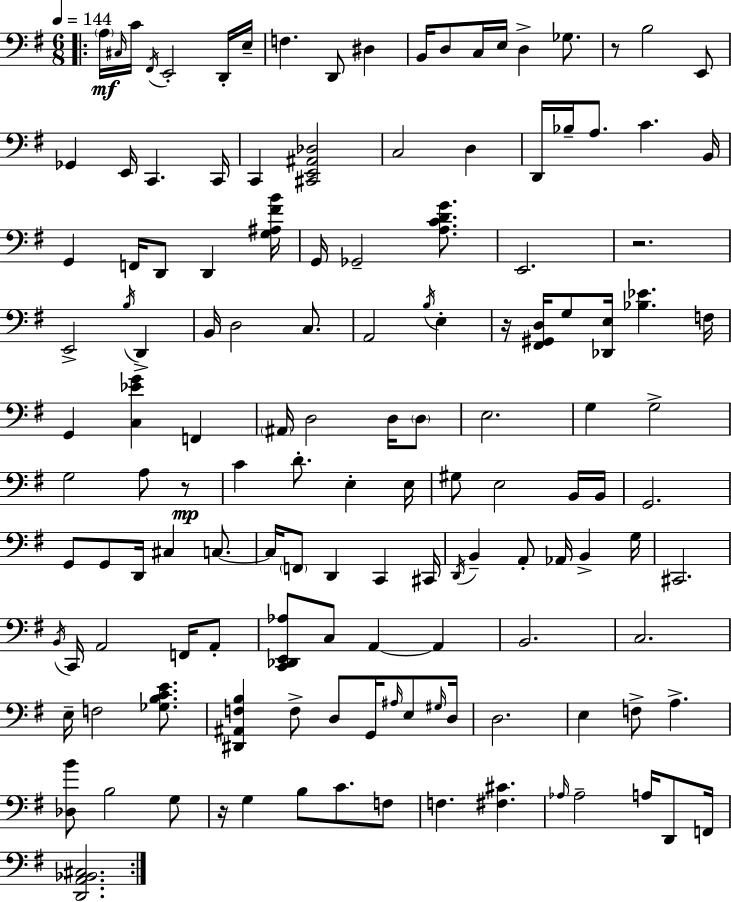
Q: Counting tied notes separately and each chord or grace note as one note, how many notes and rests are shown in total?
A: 138